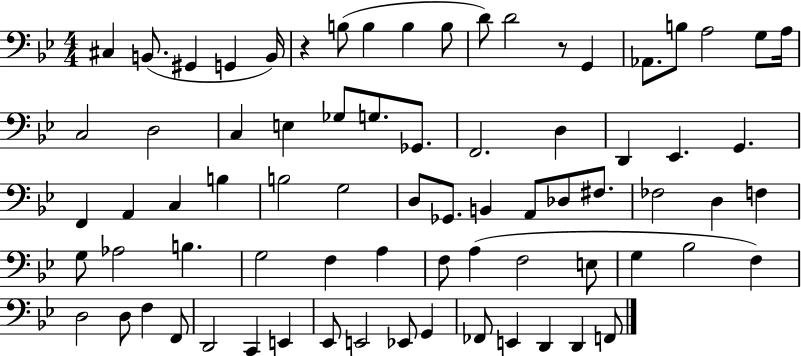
{
  \clef bass
  \numericTimeSignature
  \time 4/4
  \key bes \major
  cis4 b,8.( gis,4 g,4 b,16) | r4 b8( b4 b4 b8 | d'8) d'2 r8 g,4 | aes,8. b8 a2 g8 a16 | \break c2 d2 | c4 e4 ges8 g8. ges,8. | f,2. d4 | d,4 ees,4. g,4. | \break f,4 a,4 c4 b4 | b2 g2 | d8 ges,8. b,4 a,8 des8 fis8. | fes2 d4 f4 | \break g8 aes2 b4. | g2 f4 a4 | f8 a4( f2 e8 | g4 bes2 f4) | \break d2 d8 f4 f,8 | d,2 c,4 e,4 | ees,8 e,2 ees,8 g,4 | fes,8 e,4 d,4 d,4 f,8 | \break \bar "|."
}